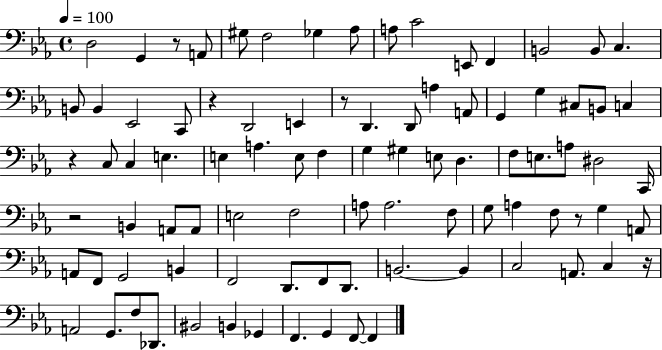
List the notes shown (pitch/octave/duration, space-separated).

D3/h G2/q R/e A2/e G#3/e F3/h Gb3/q Ab3/e A3/e C4/h E2/e F2/q B2/h B2/e C3/q. B2/e B2/q Eb2/h C2/e R/q D2/h E2/q R/e D2/q. D2/e A3/q A2/e G2/q G3/q C#3/e B2/e C3/q R/q C3/e C3/q E3/q. E3/q A3/q. E3/e F3/q G3/q G#3/q E3/e D3/q. F3/e E3/e. A3/e D#3/h C2/s R/h B2/q A2/e A2/e E3/h F3/h A3/e A3/h. F3/e G3/e A3/q F3/e R/e G3/q A2/e A2/e F2/e G2/h B2/q F2/h D2/e. F2/e D2/e. B2/h. B2/q C3/h A2/e. C3/q R/s A2/h G2/e. F3/e Db2/e. B#2/h B2/q Gb2/q F2/q. G2/q F2/e F2/q